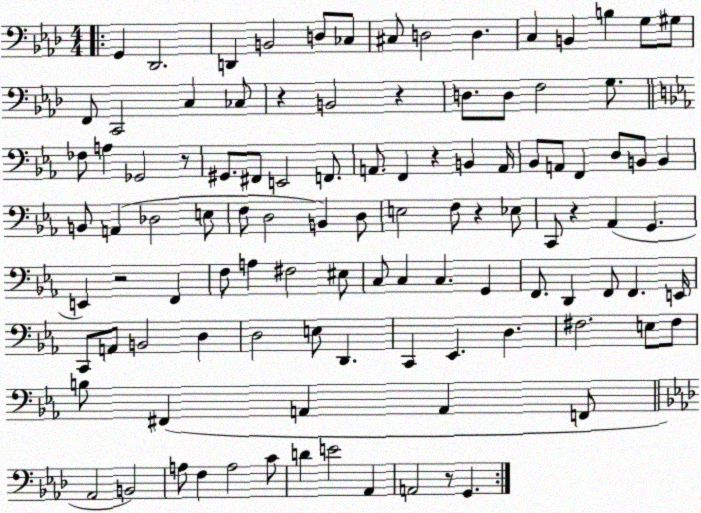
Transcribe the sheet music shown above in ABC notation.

X:1
T:
M:4/4
L:1/8
K:Ab clef=bass
|: G,,2 D,,6 | =D,,2 =B,,4 =D, _C, | ^C, =D,4 =D,3 | C,2 =B,,2 =B,2 G, ^G, |
F,, C,,4 C,2 _C, | z2 =B,,4 z2 | =D,3/2 =D, F,4 G,3/2 ||
K:Eb clef=bass
_F, =A,2 _G,,4 z | ^G,,3/2 ^F,, =E,,4 =F,,3/2 | =A,,3/2 F,,2 z2 =B,,2 =A,,/2 | B,, =A,, F,,2 D, =B,, =B,,2 |
=B,, (=A,,2 _D,4 =E, | F, D,4 =B,,2) D, | =E,4 F, z2 _E, | C,, z2 (A,,2 G,,3 |
=E,,2) z4 F,,2 | F, =A,2 ^F,4 ^E, | C, C,2 C,3 G,,2 | F,,3/2 D,,2 F,, F,,3 =E,,/2 |
C,, =A,, =B,,4 D,2 | D,4 =E, D,,3 | C,,2 E,,3 D,3 | ^F,6 =E, ^F, |
=B, (^F,,2 =A,,2 =A,,2 =F,, ||
K:Ab clef=bass
A,,4 =B,,4) | =A, F,2 =A,4 C | =D2 =E4 A,,2 | =A,,4 z G,,3 :|